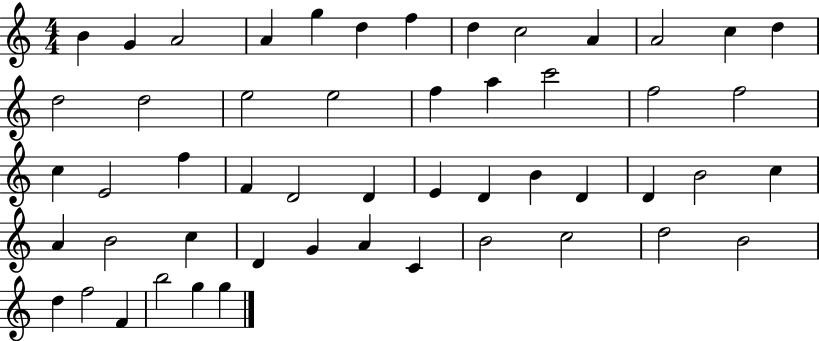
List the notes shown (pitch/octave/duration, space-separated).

B4/q G4/q A4/h A4/q G5/q D5/q F5/q D5/q C5/h A4/q A4/h C5/q D5/q D5/h D5/h E5/h E5/h F5/q A5/q C6/h F5/h F5/h C5/q E4/h F5/q F4/q D4/h D4/q E4/q D4/q B4/q D4/q D4/q B4/h C5/q A4/q B4/h C5/q D4/q G4/q A4/q C4/q B4/h C5/h D5/h B4/h D5/q F5/h F4/q B5/h G5/q G5/q